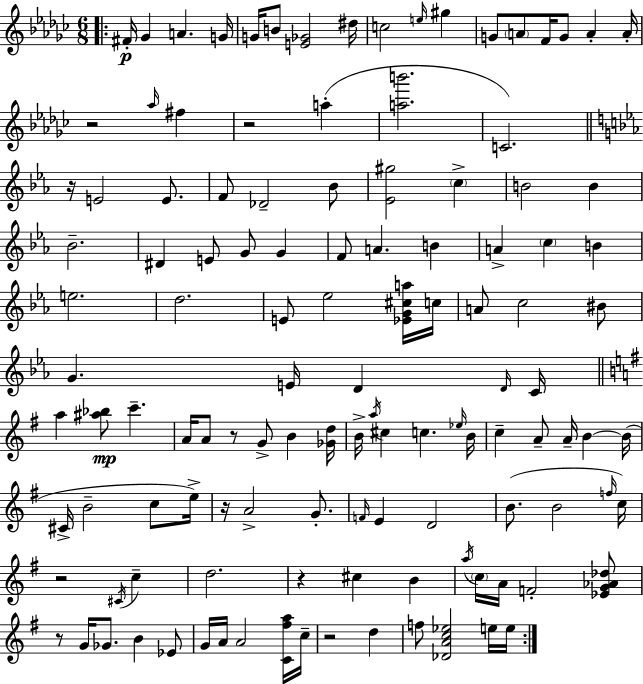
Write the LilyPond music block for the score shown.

{
  \clef treble
  \numericTimeSignature
  \time 6/8
  \key ees \minor
  \repeat volta 2 { \bar ".|:" fis'16-.\p ges'4 a'4. g'16 | g'16 b'8 <e' ges'>2 dis''16 | c''2 \grace { e''16 } gis''4 | g'8 \parenthesize a'8 f'16 g'8 a'4-. a'16-. | \break r2 \grace { aes''16 } fis''4 | r2 a''4-.( | <a'' b'''>2. | c'2.) | \break \bar "||" \break \key ees \major r16 e'2 e'8. | f'8 des'2-- bes'8 | <ees' gis''>2 \parenthesize c''4-> | b'2 b'4 | \break bes'2.-- | dis'4 e'8 g'8 g'4 | f'8 a'4. b'4 | a'4-> \parenthesize c''4 b'4 | \break e''2. | d''2. | e'8 ees''2 <ees' g' cis'' a''>16 c''16 | a'8 c''2 bis'8 | \break g'4. e'16 d'4 \grace { d'16 } c'16 | \bar "||" \break \key e \minor a''4 <ais'' bes''>8\mp c'''4.-- | a'16 a'8 r8 g'8-> b'4 <ges' d''>16 | b'16-> \acciaccatura { a''16 } cis''4 c''4. \grace { ees''16 } b'16 | c''4-- a'8-- a'16-- b'4~ b'16( | \break cis'16-> b'2-- c''8 e''16->) | r16 a'2-> g'8.-. | \grace { f'16 } e'4 d'2 | b'8.( b'2 \grace { f''16 } c''16) | \break r2 \acciaccatura { cis'16 } c''4-- | d''2. | r4 cis''4 b'4 | \acciaccatura { a''16 } \parenthesize c''16 a'16 f'2-. <ees' g' aes' des''>8 | \break r8 g'16 ges'8. b'4 ees'8 | g'16 a'16 a'2 <c' fis'' a''>16 c''16-- | r2 d''4 | f''8 <des' a' c'' ees''>2 e''16 e''16 | \break }
}